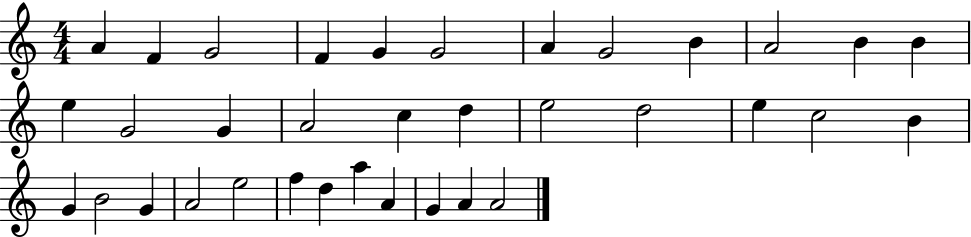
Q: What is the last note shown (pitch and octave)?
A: A4